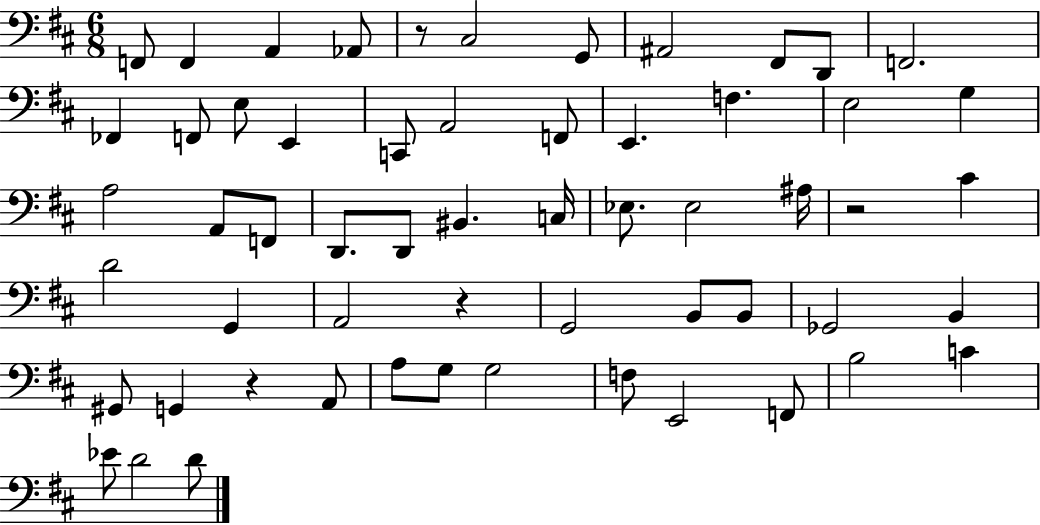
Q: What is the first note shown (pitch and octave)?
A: F2